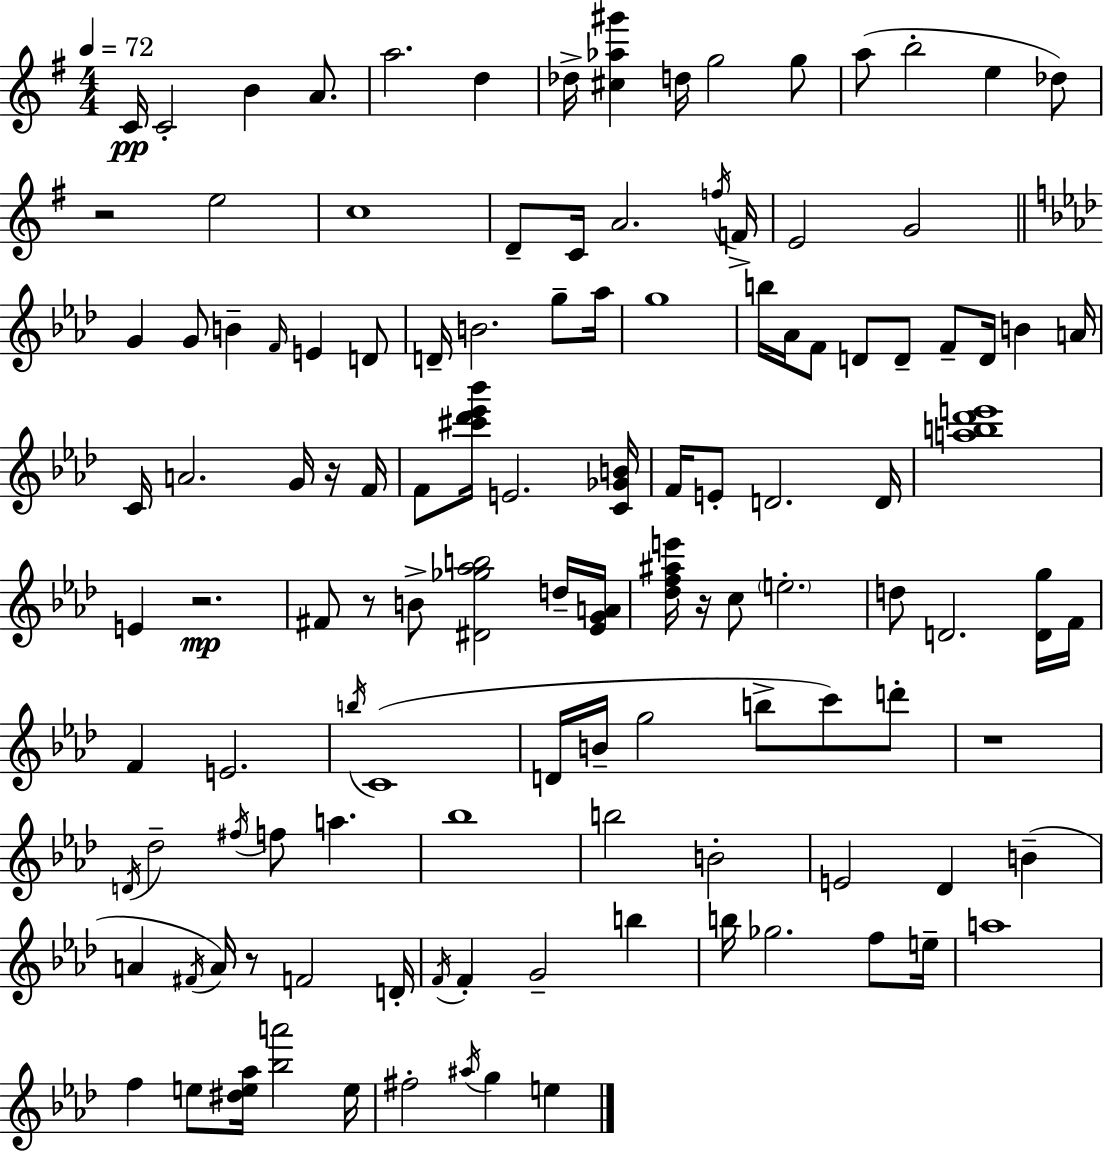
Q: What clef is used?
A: treble